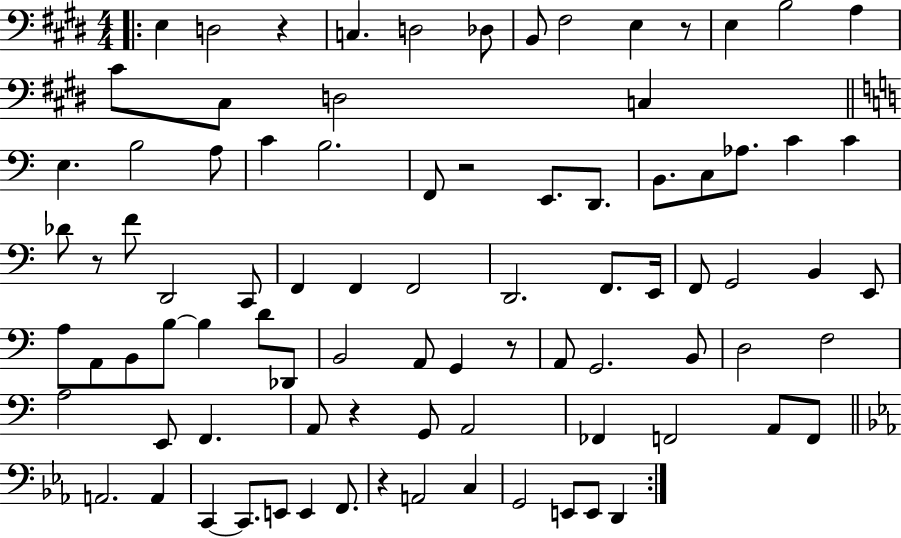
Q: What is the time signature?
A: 4/4